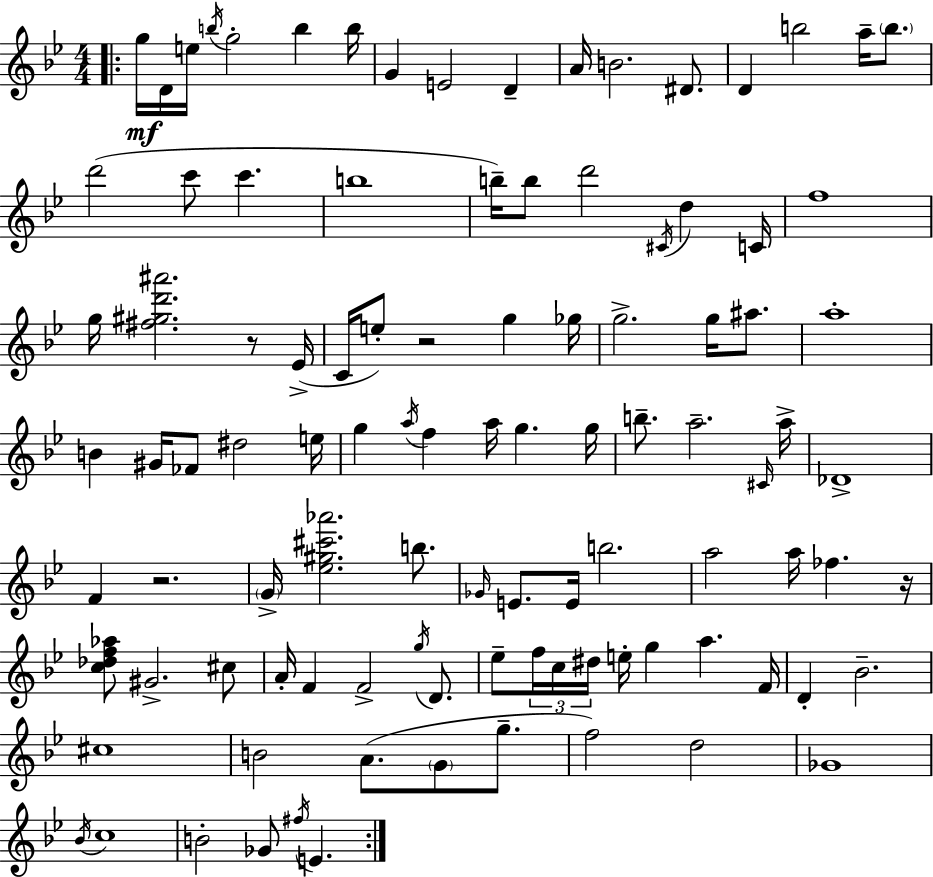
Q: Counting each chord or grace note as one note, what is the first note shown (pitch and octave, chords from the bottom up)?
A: G5